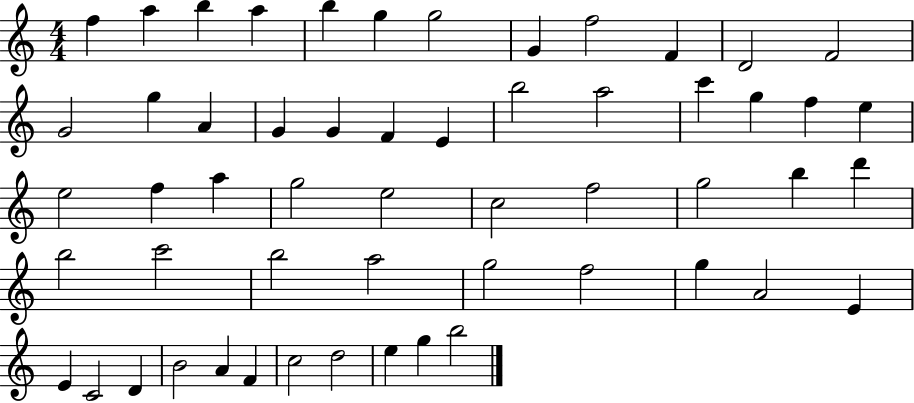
X:1
T:
M:4/4
L:1/8
K:C
f2 a2 b2 a2 | b2 g2 g4 | G2 f4 F2 | D4 F4 |
G4 g2 A2 | G2 G2 F2 E2 | b4 a4 | c'2 g2 f2 e2 |
e4 f2 a2 | g4 e4 | c4 f4 | g4 b2 d'2 |
b4 c'4 | b4 a4 | g4 f4 | g2 A4 E2 |
E2 C4 D2 | B4 A2 F2 | c4 d4 | e2 g2 b4 |]